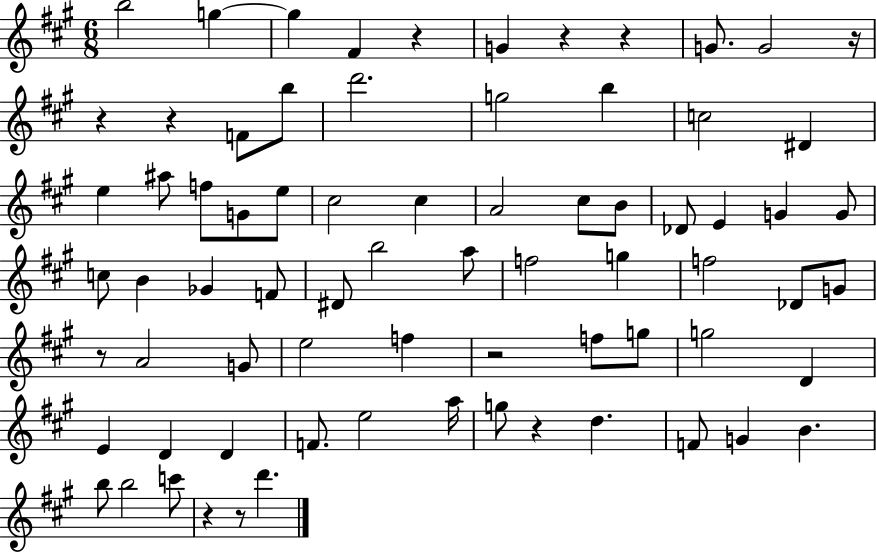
{
  \clef treble
  \numericTimeSignature
  \time 6/8
  \key a \major
  b''2 g''4~ | g''4 fis'4 r4 | g'4 r4 r4 | g'8. g'2 r16 | \break r4 r4 f'8 b''8 | d'''2. | g''2 b''4 | c''2 dis'4 | \break e''4 ais''8 f''8 g'8 e''8 | cis''2 cis''4 | a'2 cis''8 b'8 | des'8 e'4 g'4 g'8 | \break c''8 b'4 ges'4 f'8 | dis'8 b''2 a''8 | f''2 g''4 | f''2 des'8 g'8 | \break r8 a'2 g'8 | e''2 f''4 | r2 f''8 g''8 | g''2 d'4 | \break e'4 d'4 d'4 | f'8. e''2 a''16 | g''8 r4 d''4. | f'8 g'4 b'4. | \break b''8 b''2 c'''8 | r4 r8 d'''4. | \bar "|."
}